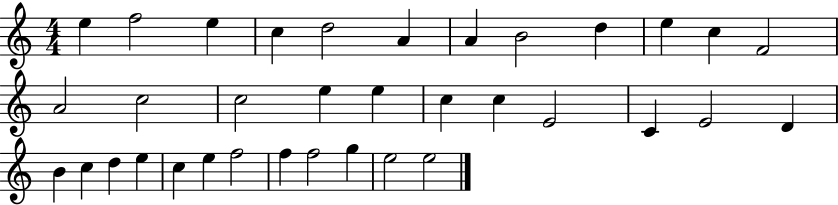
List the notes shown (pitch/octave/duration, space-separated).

E5/q F5/h E5/q C5/q D5/h A4/q A4/q B4/h D5/q E5/q C5/q F4/h A4/h C5/h C5/h E5/q E5/q C5/q C5/q E4/h C4/q E4/h D4/q B4/q C5/q D5/q E5/q C5/q E5/q F5/h F5/q F5/h G5/q E5/h E5/h